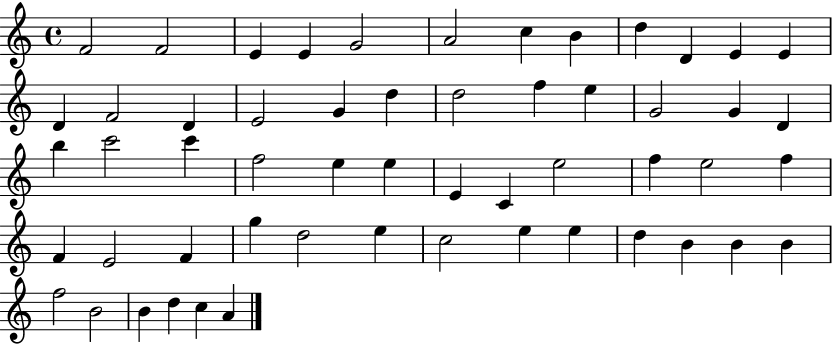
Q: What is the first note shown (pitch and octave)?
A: F4